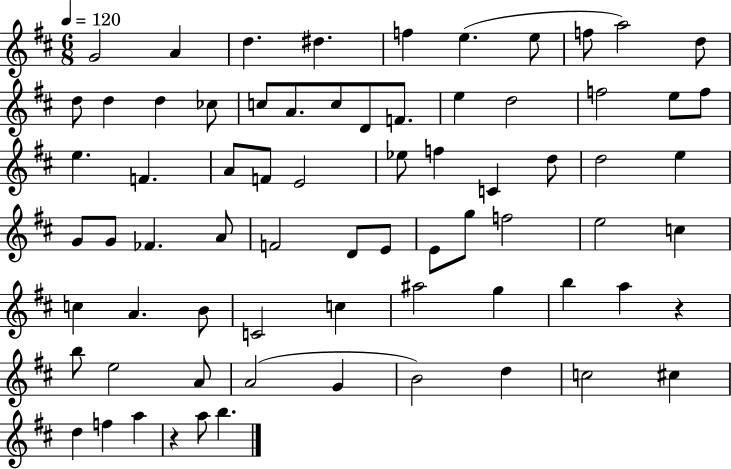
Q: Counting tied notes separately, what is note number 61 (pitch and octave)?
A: G4